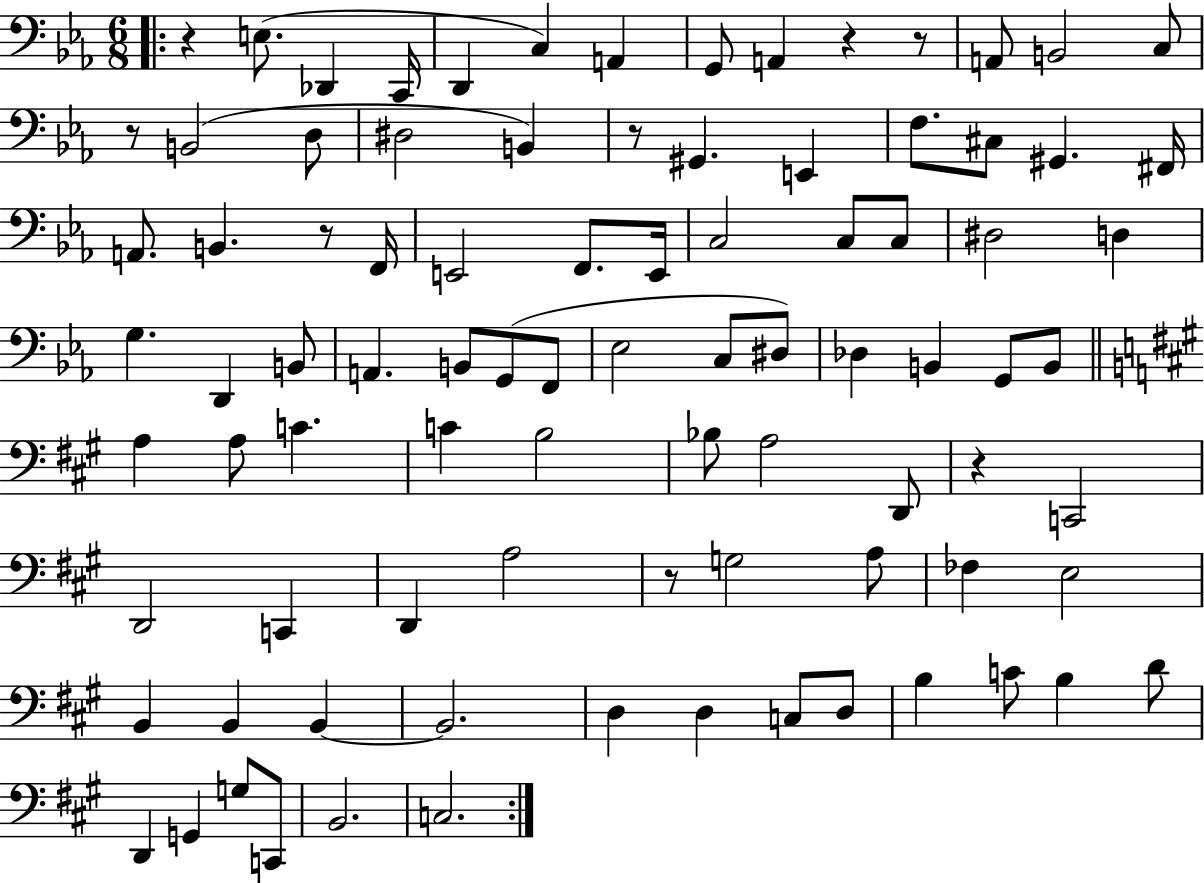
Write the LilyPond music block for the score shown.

{
  \clef bass
  \numericTimeSignature
  \time 6/8
  \key ees \major
  \repeat volta 2 { \bar ".|:" r4 e8.( des,4 c,16 | d,4 c4) a,4 | g,8 a,4 r4 r8 | a,8 b,2 c8 | \break r8 b,2( d8 | dis2 b,4) | r8 gis,4. e,4 | f8. cis8 gis,4. fis,16 | \break a,8. b,4. r8 f,16 | e,2 f,8. e,16 | c2 c8 c8 | dis2 d4 | \break g4. d,4 b,8 | a,4. b,8 g,8( f,8 | ees2 c8 dis8) | des4 b,4 g,8 b,8 | \break \bar "||" \break \key a \major a4 a8 c'4. | c'4 b2 | bes8 a2 d,8 | r4 c,2 | \break d,2 c,4 | d,4 a2 | r8 g2 a8 | fes4 e2 | \break b,4 b,4 b,4~ | b,2. | d4 d4 c8 d8 | b4 c'8 b4 d'8 | \break d,4 g,4 g8 c,8 | b,2. | c2. | }
}